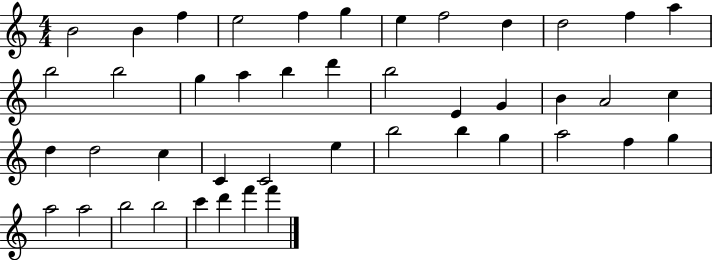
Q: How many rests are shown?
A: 0